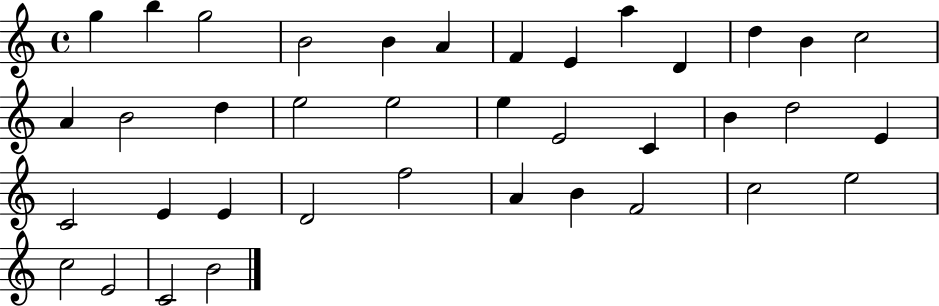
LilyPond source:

{
  \clef treble
  \time 4/4
  \defaultTimeSignature
  \key c \major
  g''4 b''4 g''2 | b'2 b'4 a'4 | f'4 e'4 a''4 d'4 | d''4 b'4 c''2 | \break a'4 b'2 d''4 | e''2 e''2 | e''4 e'2 c'4 | b'4 d''2 e'4 | \break c'2 e'4 e'4 | d'2 f''2 | a'4 b'4 f'2 | c''2 e''2 | \break c''2 e'2 | c'2 b'2 | \bar "|."
}